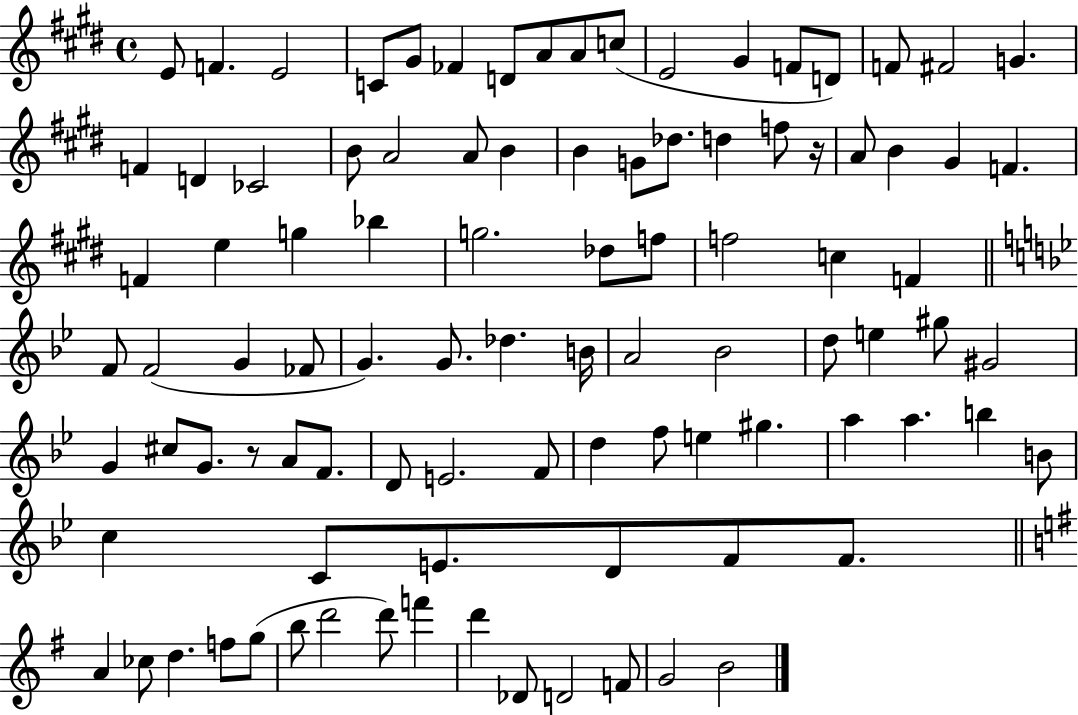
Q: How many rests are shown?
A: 2